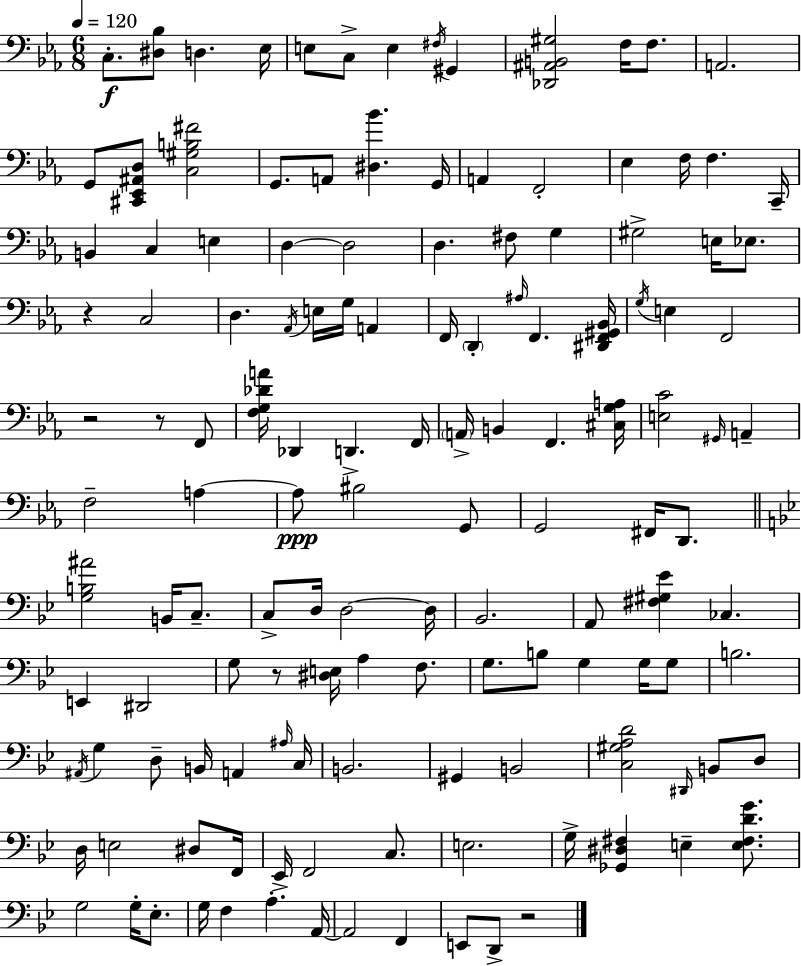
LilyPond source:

{
  \clef bass
  \numericTimeSignature
  \time 6/8
  \key c \minor
  \tempo 4 = 120
  c8.-.\f <dis bes>8 d4. ees16 | e8 c8-> e4 \acciaccatura { fis16 } gis,4 | <des, ais, b, gis>2 f16 f8. | a,2. | \break g,8 <cis, ees, ais, d>8 <c gis b fis'>2 | g,8. a,8 <dis bes'>4. g,16 | a,4 f,2-. | ees4 f16 f4. c,16-- | \break b,4 c4 e4 | d4~ d2 | d4. fis8 g4 | gis2-> e16 ees8. | \break r4 c2 | d4. \acciaccatura { aes,16 } e16 g16 a,4 | f,16 \parenthesize d,4-. \grace { ais16 } f,4. <dis, f, gis, bes,>16 | \acciaccatura { g16 } e4 f,2 | \break r2 r8 f,8 | <f g des' a'>16 des,4 d,4.-> f,16 | \parenthesize a,16-> b,4 f,4. <cis g a>16 | <e c'>2 \grace { gis,16 } a,4-- | \break f2-- a4~ | a8\ppp bis2 g,8 | g,2 fis,16 d,8. | \bar "||" \break \key bes \major <g b ais'>2 b,16 c8.-- | c8-> d16 d2~ d16 | bes,2. | a,8 <fis gis ees'>4 ces4. | \break e,4 dis,2 | g8 r8 <dis e>16 a4 f8. | g8. b8 g4 g16 g8 | b2. | \break \acciaccatura { ais,16 } g4 d8-- b,16 a,4 \grace { ais16 } c16 | b,2. | gis,4 b,2 | <c gis a d'>2 \grace { dis,16 } b,8 d8 | \break d16 e2 dis8 f,16 | ees,16-> f,2 c8. | e2. | g16-> <ges, dis fis>4 e4-- <e fis d' g'>8. | \break g2 g16-. ees8.-. | g16 f4 a4.-. a,16~ | a,2 f,4 | e,8 d,8-> r2 | \break \bar "|."
}